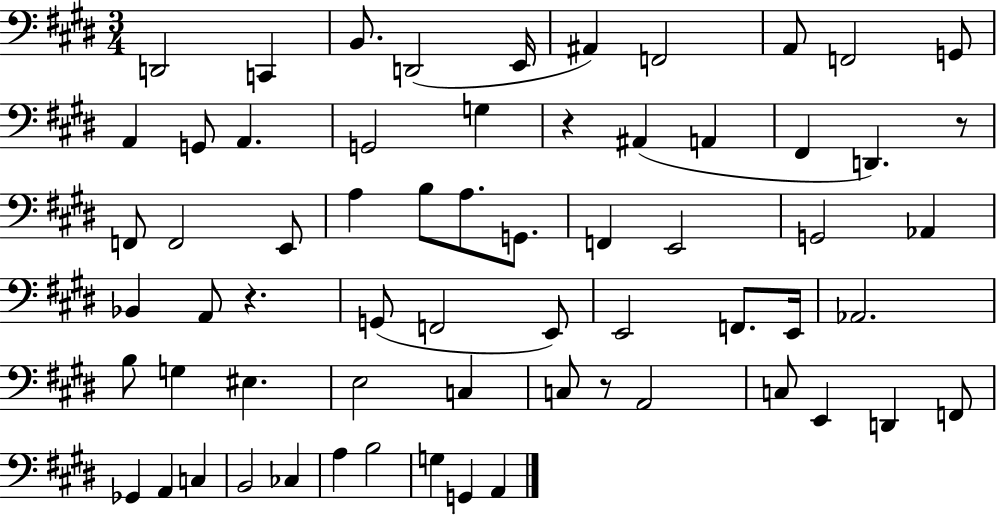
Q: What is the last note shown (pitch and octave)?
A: A2